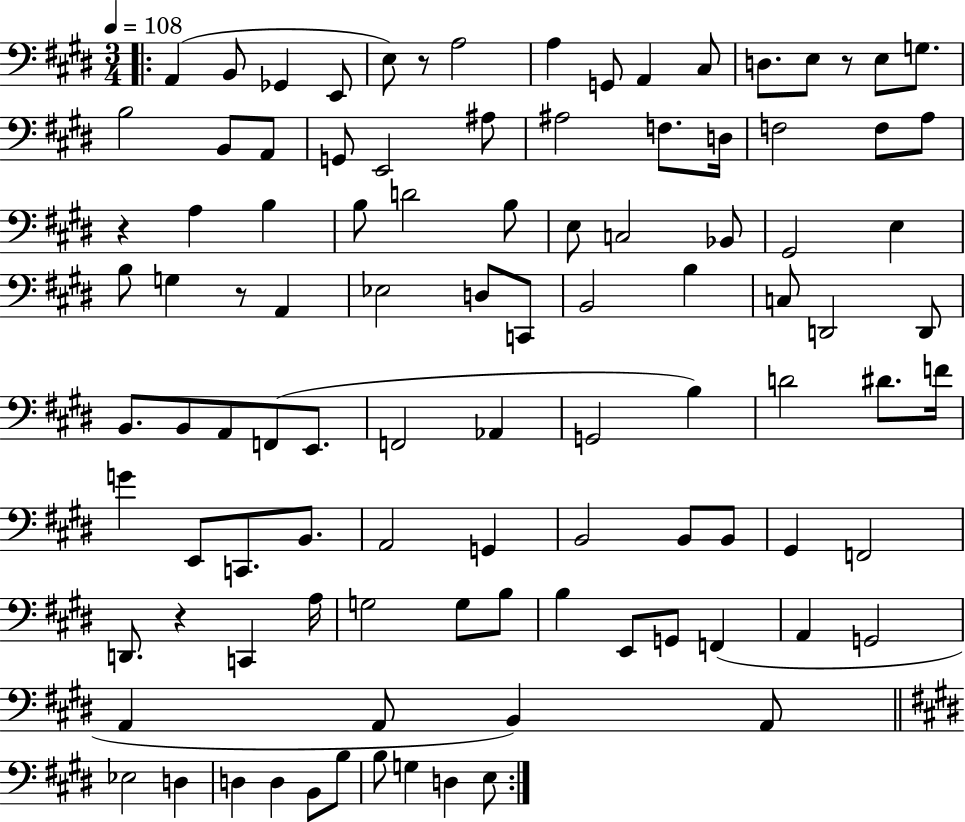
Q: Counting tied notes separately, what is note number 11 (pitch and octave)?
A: D3